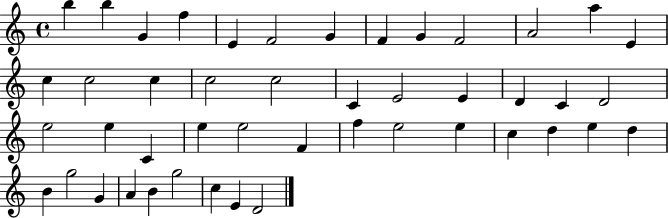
X:1
T:
M:C
L:1/8
K:C
b2 b2 G2 f2 | E2 F4 G2 | F2 G2 F4 | A4 a2 E2 |
c2 c4 c2 | c4 c4 | C2 E4 E2 | D2 C2 D4 |
e4 e2 C2 | e2 e4 F2 | f2 e4 e2 | c2 d2 e2 d2 |
B2 g4 G2 | A2 B2 g4 | c2 E2 D4 |]